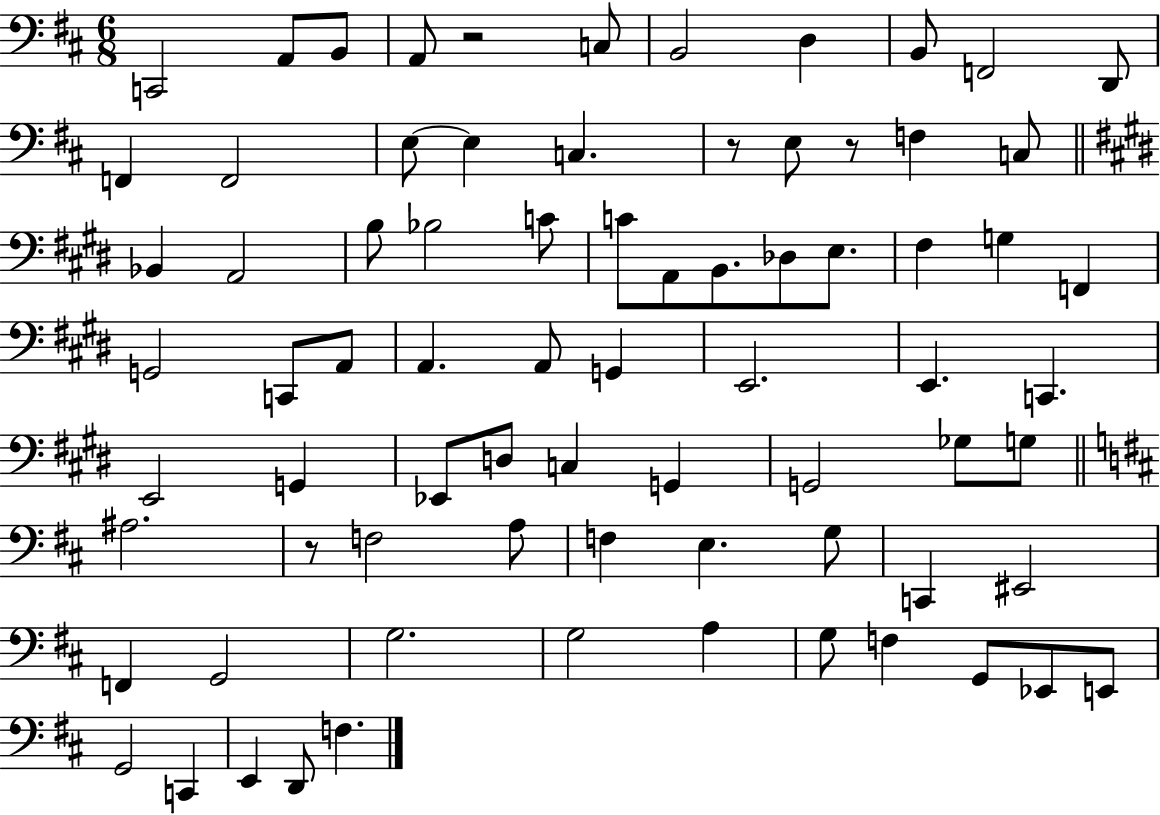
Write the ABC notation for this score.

X:1
T:
M:6/8
L:1/8
K:D clef=bass
=C,,4 A,, B,, | A,, z4 =C, | B,,4 D,2 | B,, =F,,4 D,, |
=F,,2 =F,,4 | E,- E,2 =C,3 | z E, z =F,2 =C, ||
K:E clef=bass
_B,,2 A,,4 | B, _B,4 =C | =C A,, B,,3/2 _D, E,3/2 | F,2 =G,2 =F,,2 |
=G,,4 =C,, A,, | A,,3 A,, =G,,2 | E,,6 | E,,3 =C,,3 |
E,,4 =G,,2 | _E,, =D, =C,2 =G,,2 | =G,,4 _G, =G, ||
K:D clef=bass
^A,6 | z =F,4 A, | =F,2 E,3 G, | =C,,2 ^E,,4 |
=F,,2 G,,4 | G,6 | G,4 A,2 | G, =F,2 G,, _E,, =E,, |
G,,4 =C,,2 | E,,2 D,, =F,3 |]